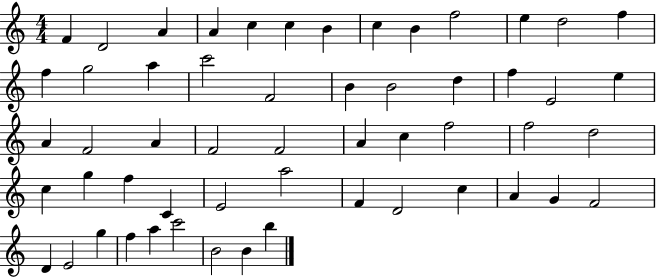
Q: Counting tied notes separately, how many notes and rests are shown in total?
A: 55